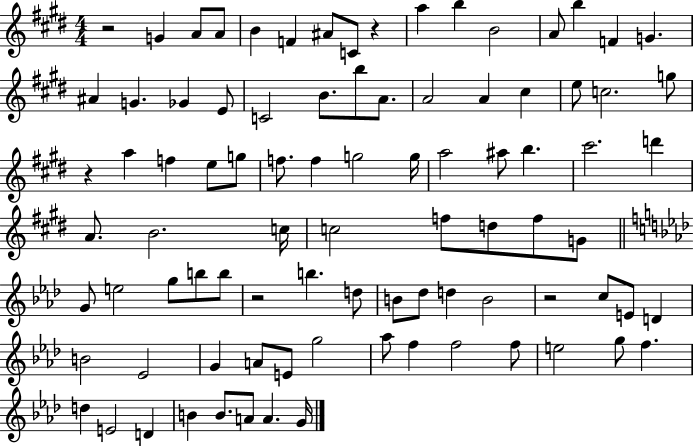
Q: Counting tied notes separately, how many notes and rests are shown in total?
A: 89